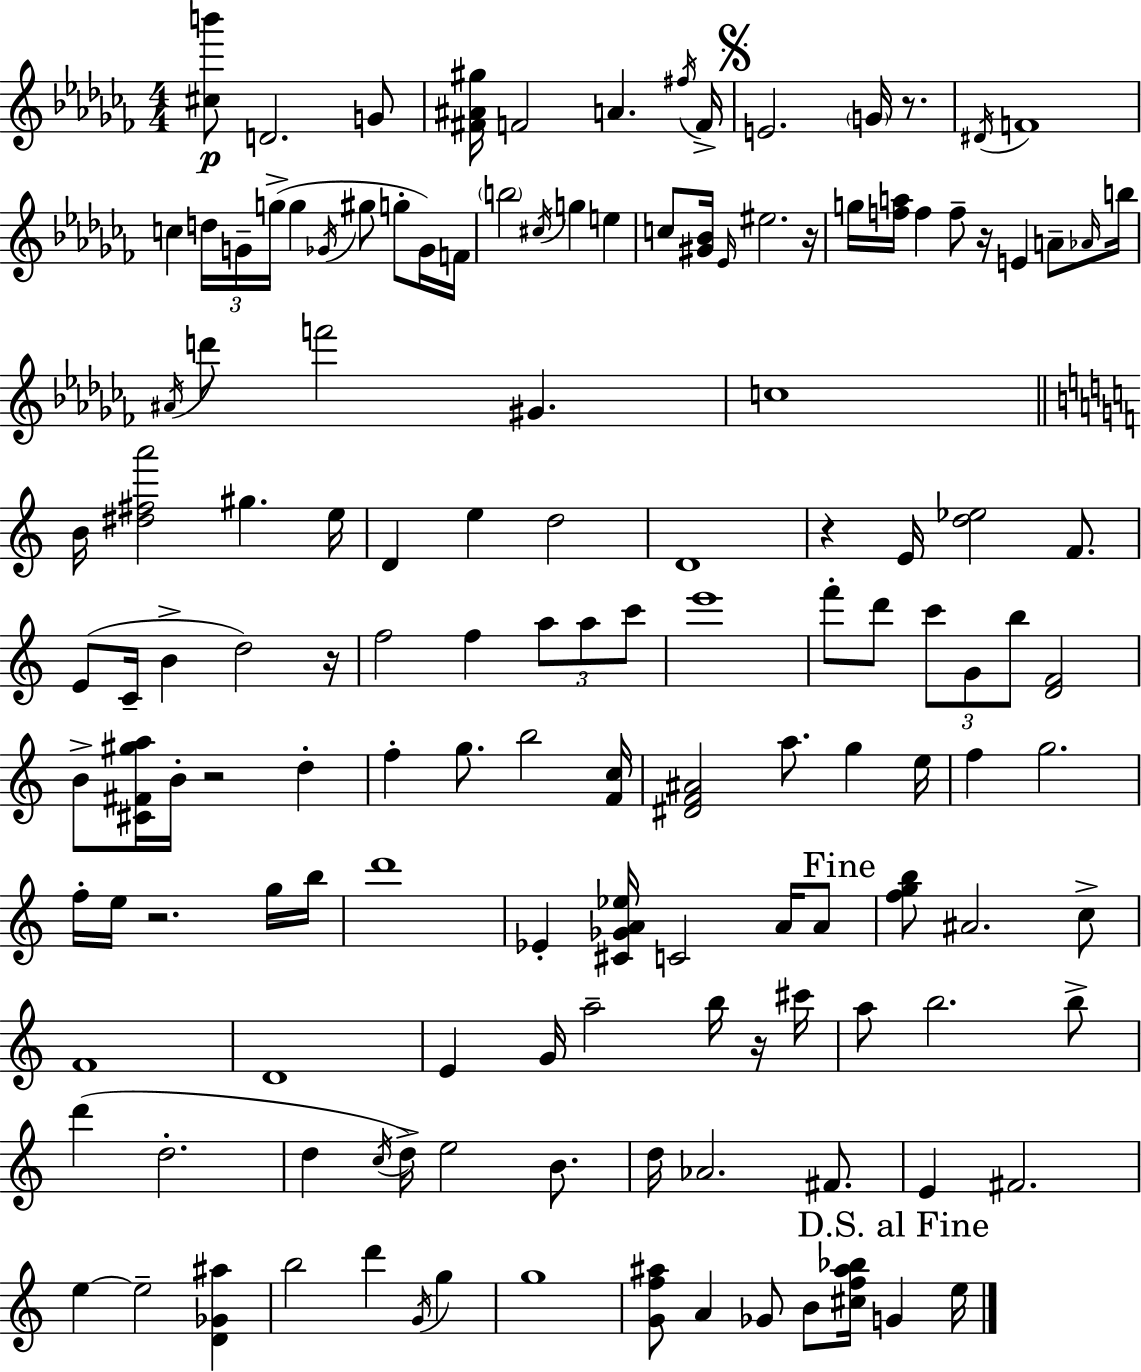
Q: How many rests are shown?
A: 8